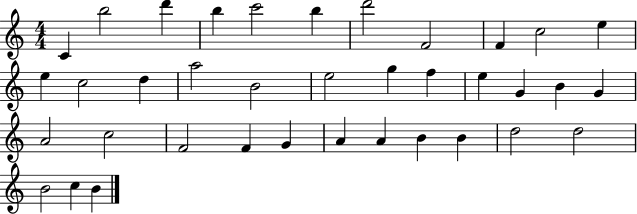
C4/q B5/h D6/q B5/q C6/h B5/q D6/h F4/h F4/q C5/h E5/q E5/q C5/h D5/q A5/h B4/h E5/h G5/q F5/q E5/q G4/q B4/q G4/q A4/h C5/h F4/h F4/q G4/q A4/q A4/q B4/q B4/q D5/h D5/h B4/h C5/q B4/q